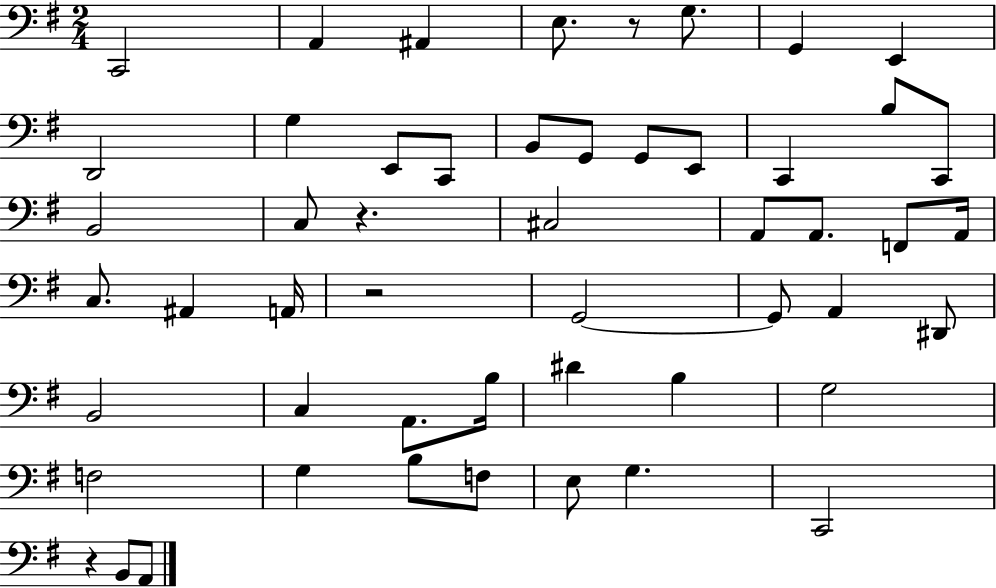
{
  \clef bass
  \numericTimeSignature
  \time 2/4
  \key g \major
  c,2 | a,4 ais,4 | e8. r8 g8. | g,4 e,4 | \break d,2 | g4 e,8 c,8 | b,8 g,8 g,8 e,8 | c,4 b8 c,8 | \break b,2 | c8 r4. | cis2 | a,8 a,8. f,8 a,16 | \break c8. ais,4 a,16 | r2 | g,2~ | g,8 a,4 dis,8 | \break b,2 | c4 a,8. b16 | dis'4 b4 | g2 | \break f2 | g4 b8 f8 | e8 g4. | c,2 | \break r4 b,8 a,8 | \bar "|."
}